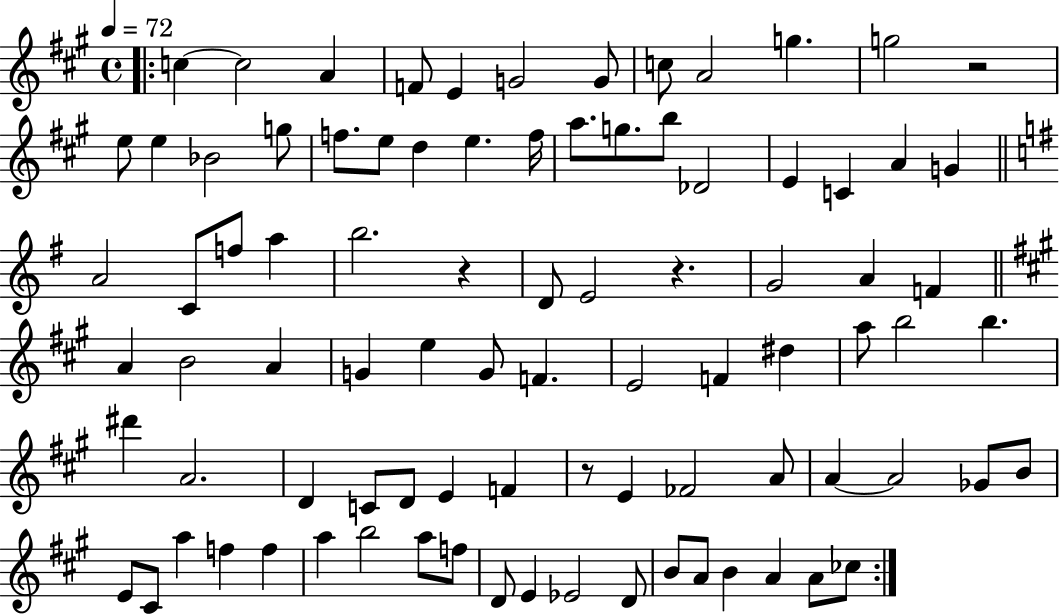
C5/q C5/h A4/q F4/e E4/q G4/h G4/e C5/e A4/h G5/q. G5/h R/h E5/e E5/q Bb4/h G5/e F5/e. E5/e D5/q E5/q. F5/s A5/e. G5/e. B5/e Db4/h E4/q C4/q A4/q G4/q A4/h C4/e F5/e A5/q B5/h. R/q D4/e E4/h R/q. G4/h A4/q F4/q A4/q B4/h A4/q G4/q E5/q G4/e F4/q. E4/h F4/q D#5/q A5/e B5/h B5/q. D#6/q A4/h. D4/q C4/e D4/e E4/q F4/q R/e E4/q Fb4/h A4/e A4/q A4/h Gb4/e B4/e E4/e C#4/e A5/q F5/q F5/q A5/q B5/h A5/e F5/e D4/e E4/q Eb4/h D4/e B4/e A4/e B4/q A4/q A4/e Cb5/e